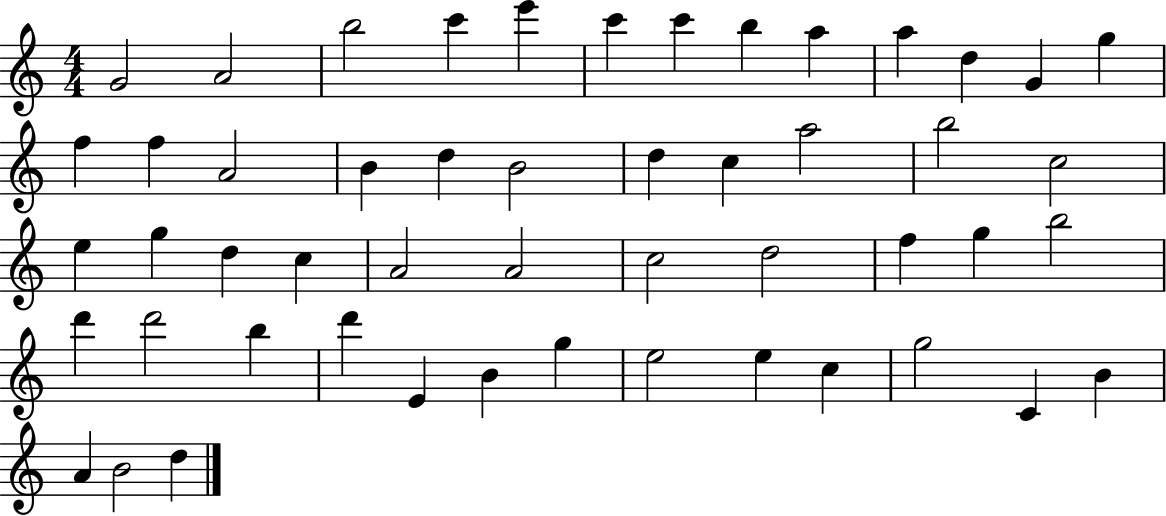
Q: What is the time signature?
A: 4/4